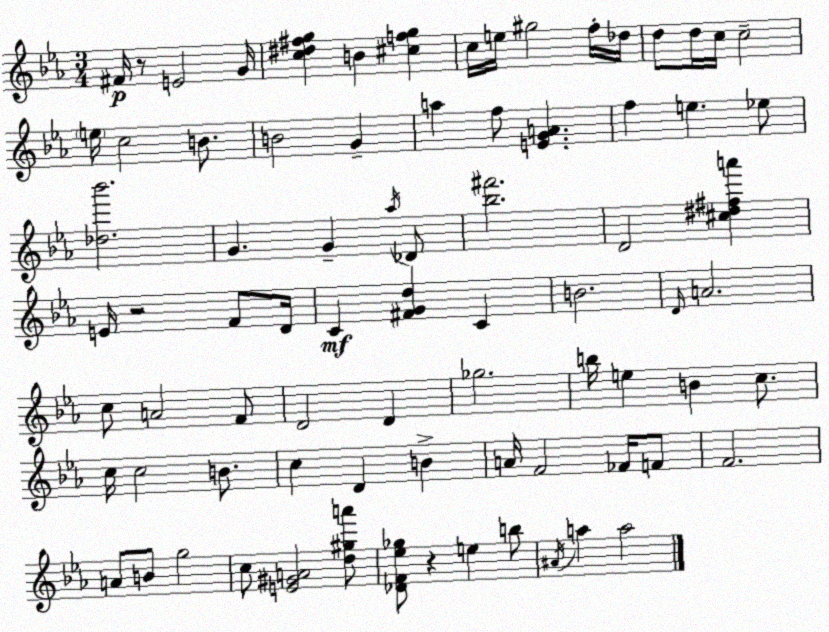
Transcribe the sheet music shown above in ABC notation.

X:1
T:
M:3/4
L:1/8
K:Cm
!p!^F/2 z =E4 G/2 | [c^d^fg]2 =B2 [^c=fg]2 | c/2 =e/2 ^g4 .f/2 _d/2 | d d/2 c/2 !tenuto!c4 |
=e/2 c4 =B3/2 | =B4 !tenuto!G2 | =a2 f [=EG=A]3 | f2 =e3 _e |
[_db']6 | G3 !tenuto!G2 {/a/2} _D | [b^f']6 | D4 [^c^d^f=a']2 |
=E/2 z4 F D/2 | !mf!C2 [^FGd]2 C2 | =B6 | {D/2} =A6 |
c =A4 F | D4 D2 | _g6 | =b/2 =e2 =B2 c3/2 |
c/2 c4 =B3/2 | c2 D2 !accent!=B2 | =A/2 F4 _F/2 =F | F6 |
=A =B g4 | c [=E^G=A]4 [d^g=a'] | [_DFe_g] z2 =e2 =b | {/^A/2} =a2 =a4 |]